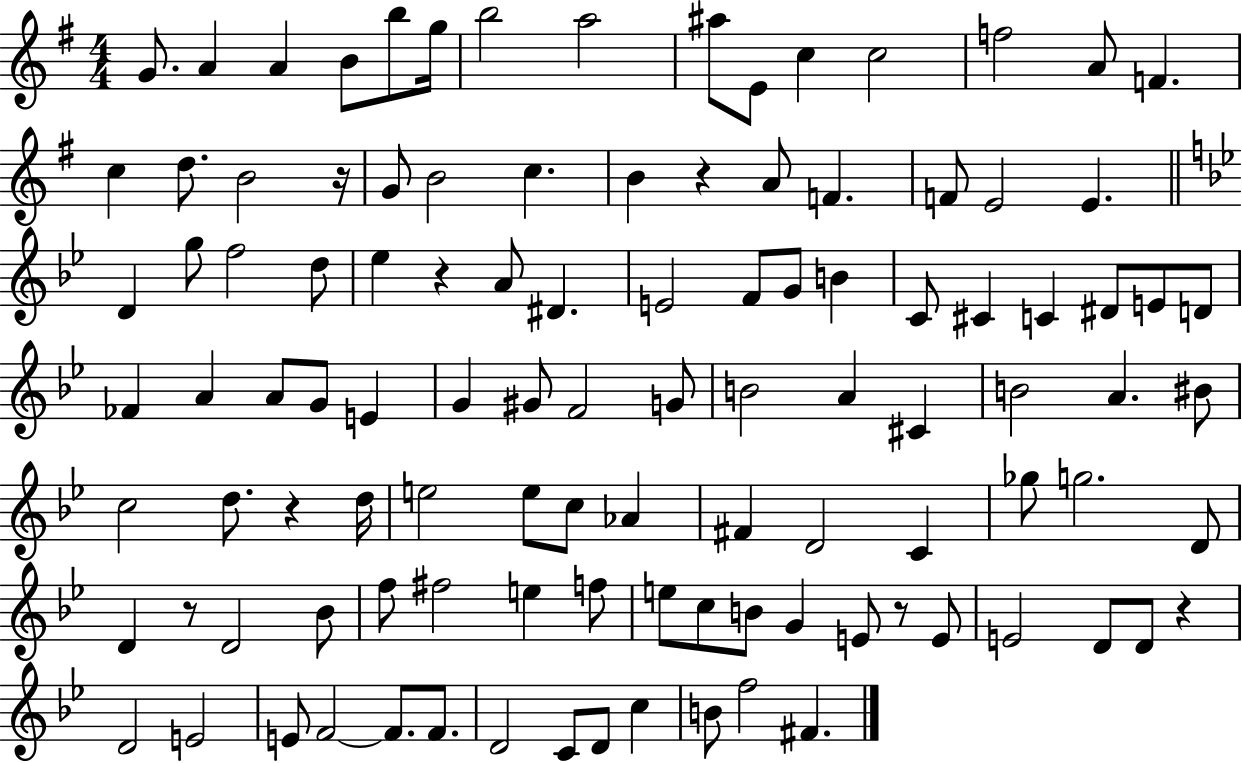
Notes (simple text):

G4/e. A4/q A4/q B4/e B5/e G5/s B5/h A5/h A#5/e E4/e C5/q C5/h F5/h A4/e F4/q. C5/q D5/e. B4/h R/s G4/e B4/h C5/q. B4/q R/q A4/e F4/q. F4/e E4/h E4/q. D4/q G5/e F5/h D5/e Eb5/q R/q A4/e D#4/q. E4/h F4/e G4/e B4/q C4/e C#4/q C4/q D#4/e E4/e D4/e Fb4/q A4/q A4/e G4/e E4/q G4/q G#4/e F4/h G4/e B4/h A4/q C#4/q B4/h A4/q. B#4/e C5/h D5/e. R/q D5/s E5/h E5/e C5/e Ab4/q F#4/q D4/h C4/q Gb5/e G5/h. D4/e D4/q R/e D4/h Bb4/e F5/e F#5/h E5/q F5/e E5/e C5/e B4/e G4/q E4/e R/e E4/e E4/h D4/e D4/e R/q D4/h E4/h E4/e F4/h F4/e. F4/e. D4/h C4/e D4/e C5/q B4/e F5/h F#4/q.